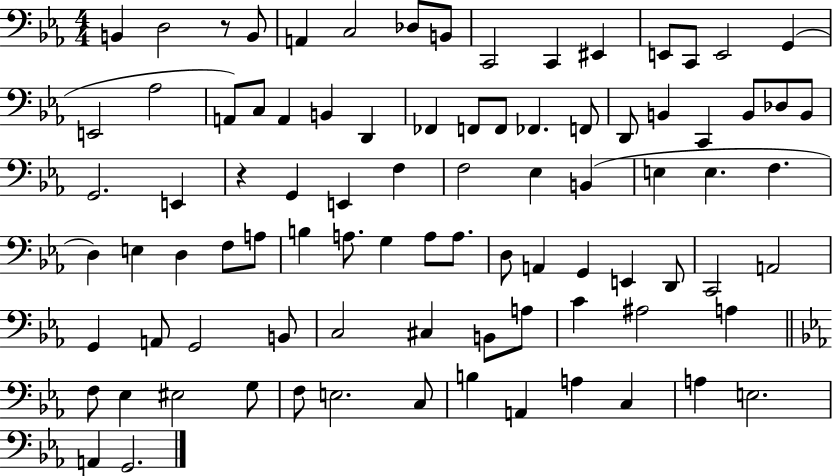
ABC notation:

X:1
T:
M:4/4
L:1/8
K:Eb clef=bass
=B,,2 D,4 z =B,, | =A,,2 C,4 _D, =B,, | C,,4 C,,2 ^E,,2 | =E,, C,, =E,,4 (G,,2 |
=E,,4 A,4 | =A,,) C, =A,,2 =B,,2 D,,2 | _F,,2 =F,, =F,, _F,,3 =F,, | D,, =B,,2 C,,2 =B,, _D, =B,, |
G,,6 =E,,2 | z2 G,,2 =E,,2 F,2 | F,4 E,2 (=B,,2 | =E,2 =E,3 F,3 |
D,2) =E,2 D,2 F, =A, | =B,2 =A,3/2 G,2 =A, =A,3/2 | D, =A,,2 G,,2 =E,,2 D,, | C,,4 =A,,4 |
G,,2 =A,, G,,4 =B,, | C,4 ^C,2 =B,, =A, | C2 ^A,4 =A,2 ||
K:Eb clef=bass
F, E,2 ^E,4 G, | F, =E,6 C, | =B,2 =A,,2 =A,2 C,2 | =A,2 =E,6 |
=A,,2 G,,6 |]